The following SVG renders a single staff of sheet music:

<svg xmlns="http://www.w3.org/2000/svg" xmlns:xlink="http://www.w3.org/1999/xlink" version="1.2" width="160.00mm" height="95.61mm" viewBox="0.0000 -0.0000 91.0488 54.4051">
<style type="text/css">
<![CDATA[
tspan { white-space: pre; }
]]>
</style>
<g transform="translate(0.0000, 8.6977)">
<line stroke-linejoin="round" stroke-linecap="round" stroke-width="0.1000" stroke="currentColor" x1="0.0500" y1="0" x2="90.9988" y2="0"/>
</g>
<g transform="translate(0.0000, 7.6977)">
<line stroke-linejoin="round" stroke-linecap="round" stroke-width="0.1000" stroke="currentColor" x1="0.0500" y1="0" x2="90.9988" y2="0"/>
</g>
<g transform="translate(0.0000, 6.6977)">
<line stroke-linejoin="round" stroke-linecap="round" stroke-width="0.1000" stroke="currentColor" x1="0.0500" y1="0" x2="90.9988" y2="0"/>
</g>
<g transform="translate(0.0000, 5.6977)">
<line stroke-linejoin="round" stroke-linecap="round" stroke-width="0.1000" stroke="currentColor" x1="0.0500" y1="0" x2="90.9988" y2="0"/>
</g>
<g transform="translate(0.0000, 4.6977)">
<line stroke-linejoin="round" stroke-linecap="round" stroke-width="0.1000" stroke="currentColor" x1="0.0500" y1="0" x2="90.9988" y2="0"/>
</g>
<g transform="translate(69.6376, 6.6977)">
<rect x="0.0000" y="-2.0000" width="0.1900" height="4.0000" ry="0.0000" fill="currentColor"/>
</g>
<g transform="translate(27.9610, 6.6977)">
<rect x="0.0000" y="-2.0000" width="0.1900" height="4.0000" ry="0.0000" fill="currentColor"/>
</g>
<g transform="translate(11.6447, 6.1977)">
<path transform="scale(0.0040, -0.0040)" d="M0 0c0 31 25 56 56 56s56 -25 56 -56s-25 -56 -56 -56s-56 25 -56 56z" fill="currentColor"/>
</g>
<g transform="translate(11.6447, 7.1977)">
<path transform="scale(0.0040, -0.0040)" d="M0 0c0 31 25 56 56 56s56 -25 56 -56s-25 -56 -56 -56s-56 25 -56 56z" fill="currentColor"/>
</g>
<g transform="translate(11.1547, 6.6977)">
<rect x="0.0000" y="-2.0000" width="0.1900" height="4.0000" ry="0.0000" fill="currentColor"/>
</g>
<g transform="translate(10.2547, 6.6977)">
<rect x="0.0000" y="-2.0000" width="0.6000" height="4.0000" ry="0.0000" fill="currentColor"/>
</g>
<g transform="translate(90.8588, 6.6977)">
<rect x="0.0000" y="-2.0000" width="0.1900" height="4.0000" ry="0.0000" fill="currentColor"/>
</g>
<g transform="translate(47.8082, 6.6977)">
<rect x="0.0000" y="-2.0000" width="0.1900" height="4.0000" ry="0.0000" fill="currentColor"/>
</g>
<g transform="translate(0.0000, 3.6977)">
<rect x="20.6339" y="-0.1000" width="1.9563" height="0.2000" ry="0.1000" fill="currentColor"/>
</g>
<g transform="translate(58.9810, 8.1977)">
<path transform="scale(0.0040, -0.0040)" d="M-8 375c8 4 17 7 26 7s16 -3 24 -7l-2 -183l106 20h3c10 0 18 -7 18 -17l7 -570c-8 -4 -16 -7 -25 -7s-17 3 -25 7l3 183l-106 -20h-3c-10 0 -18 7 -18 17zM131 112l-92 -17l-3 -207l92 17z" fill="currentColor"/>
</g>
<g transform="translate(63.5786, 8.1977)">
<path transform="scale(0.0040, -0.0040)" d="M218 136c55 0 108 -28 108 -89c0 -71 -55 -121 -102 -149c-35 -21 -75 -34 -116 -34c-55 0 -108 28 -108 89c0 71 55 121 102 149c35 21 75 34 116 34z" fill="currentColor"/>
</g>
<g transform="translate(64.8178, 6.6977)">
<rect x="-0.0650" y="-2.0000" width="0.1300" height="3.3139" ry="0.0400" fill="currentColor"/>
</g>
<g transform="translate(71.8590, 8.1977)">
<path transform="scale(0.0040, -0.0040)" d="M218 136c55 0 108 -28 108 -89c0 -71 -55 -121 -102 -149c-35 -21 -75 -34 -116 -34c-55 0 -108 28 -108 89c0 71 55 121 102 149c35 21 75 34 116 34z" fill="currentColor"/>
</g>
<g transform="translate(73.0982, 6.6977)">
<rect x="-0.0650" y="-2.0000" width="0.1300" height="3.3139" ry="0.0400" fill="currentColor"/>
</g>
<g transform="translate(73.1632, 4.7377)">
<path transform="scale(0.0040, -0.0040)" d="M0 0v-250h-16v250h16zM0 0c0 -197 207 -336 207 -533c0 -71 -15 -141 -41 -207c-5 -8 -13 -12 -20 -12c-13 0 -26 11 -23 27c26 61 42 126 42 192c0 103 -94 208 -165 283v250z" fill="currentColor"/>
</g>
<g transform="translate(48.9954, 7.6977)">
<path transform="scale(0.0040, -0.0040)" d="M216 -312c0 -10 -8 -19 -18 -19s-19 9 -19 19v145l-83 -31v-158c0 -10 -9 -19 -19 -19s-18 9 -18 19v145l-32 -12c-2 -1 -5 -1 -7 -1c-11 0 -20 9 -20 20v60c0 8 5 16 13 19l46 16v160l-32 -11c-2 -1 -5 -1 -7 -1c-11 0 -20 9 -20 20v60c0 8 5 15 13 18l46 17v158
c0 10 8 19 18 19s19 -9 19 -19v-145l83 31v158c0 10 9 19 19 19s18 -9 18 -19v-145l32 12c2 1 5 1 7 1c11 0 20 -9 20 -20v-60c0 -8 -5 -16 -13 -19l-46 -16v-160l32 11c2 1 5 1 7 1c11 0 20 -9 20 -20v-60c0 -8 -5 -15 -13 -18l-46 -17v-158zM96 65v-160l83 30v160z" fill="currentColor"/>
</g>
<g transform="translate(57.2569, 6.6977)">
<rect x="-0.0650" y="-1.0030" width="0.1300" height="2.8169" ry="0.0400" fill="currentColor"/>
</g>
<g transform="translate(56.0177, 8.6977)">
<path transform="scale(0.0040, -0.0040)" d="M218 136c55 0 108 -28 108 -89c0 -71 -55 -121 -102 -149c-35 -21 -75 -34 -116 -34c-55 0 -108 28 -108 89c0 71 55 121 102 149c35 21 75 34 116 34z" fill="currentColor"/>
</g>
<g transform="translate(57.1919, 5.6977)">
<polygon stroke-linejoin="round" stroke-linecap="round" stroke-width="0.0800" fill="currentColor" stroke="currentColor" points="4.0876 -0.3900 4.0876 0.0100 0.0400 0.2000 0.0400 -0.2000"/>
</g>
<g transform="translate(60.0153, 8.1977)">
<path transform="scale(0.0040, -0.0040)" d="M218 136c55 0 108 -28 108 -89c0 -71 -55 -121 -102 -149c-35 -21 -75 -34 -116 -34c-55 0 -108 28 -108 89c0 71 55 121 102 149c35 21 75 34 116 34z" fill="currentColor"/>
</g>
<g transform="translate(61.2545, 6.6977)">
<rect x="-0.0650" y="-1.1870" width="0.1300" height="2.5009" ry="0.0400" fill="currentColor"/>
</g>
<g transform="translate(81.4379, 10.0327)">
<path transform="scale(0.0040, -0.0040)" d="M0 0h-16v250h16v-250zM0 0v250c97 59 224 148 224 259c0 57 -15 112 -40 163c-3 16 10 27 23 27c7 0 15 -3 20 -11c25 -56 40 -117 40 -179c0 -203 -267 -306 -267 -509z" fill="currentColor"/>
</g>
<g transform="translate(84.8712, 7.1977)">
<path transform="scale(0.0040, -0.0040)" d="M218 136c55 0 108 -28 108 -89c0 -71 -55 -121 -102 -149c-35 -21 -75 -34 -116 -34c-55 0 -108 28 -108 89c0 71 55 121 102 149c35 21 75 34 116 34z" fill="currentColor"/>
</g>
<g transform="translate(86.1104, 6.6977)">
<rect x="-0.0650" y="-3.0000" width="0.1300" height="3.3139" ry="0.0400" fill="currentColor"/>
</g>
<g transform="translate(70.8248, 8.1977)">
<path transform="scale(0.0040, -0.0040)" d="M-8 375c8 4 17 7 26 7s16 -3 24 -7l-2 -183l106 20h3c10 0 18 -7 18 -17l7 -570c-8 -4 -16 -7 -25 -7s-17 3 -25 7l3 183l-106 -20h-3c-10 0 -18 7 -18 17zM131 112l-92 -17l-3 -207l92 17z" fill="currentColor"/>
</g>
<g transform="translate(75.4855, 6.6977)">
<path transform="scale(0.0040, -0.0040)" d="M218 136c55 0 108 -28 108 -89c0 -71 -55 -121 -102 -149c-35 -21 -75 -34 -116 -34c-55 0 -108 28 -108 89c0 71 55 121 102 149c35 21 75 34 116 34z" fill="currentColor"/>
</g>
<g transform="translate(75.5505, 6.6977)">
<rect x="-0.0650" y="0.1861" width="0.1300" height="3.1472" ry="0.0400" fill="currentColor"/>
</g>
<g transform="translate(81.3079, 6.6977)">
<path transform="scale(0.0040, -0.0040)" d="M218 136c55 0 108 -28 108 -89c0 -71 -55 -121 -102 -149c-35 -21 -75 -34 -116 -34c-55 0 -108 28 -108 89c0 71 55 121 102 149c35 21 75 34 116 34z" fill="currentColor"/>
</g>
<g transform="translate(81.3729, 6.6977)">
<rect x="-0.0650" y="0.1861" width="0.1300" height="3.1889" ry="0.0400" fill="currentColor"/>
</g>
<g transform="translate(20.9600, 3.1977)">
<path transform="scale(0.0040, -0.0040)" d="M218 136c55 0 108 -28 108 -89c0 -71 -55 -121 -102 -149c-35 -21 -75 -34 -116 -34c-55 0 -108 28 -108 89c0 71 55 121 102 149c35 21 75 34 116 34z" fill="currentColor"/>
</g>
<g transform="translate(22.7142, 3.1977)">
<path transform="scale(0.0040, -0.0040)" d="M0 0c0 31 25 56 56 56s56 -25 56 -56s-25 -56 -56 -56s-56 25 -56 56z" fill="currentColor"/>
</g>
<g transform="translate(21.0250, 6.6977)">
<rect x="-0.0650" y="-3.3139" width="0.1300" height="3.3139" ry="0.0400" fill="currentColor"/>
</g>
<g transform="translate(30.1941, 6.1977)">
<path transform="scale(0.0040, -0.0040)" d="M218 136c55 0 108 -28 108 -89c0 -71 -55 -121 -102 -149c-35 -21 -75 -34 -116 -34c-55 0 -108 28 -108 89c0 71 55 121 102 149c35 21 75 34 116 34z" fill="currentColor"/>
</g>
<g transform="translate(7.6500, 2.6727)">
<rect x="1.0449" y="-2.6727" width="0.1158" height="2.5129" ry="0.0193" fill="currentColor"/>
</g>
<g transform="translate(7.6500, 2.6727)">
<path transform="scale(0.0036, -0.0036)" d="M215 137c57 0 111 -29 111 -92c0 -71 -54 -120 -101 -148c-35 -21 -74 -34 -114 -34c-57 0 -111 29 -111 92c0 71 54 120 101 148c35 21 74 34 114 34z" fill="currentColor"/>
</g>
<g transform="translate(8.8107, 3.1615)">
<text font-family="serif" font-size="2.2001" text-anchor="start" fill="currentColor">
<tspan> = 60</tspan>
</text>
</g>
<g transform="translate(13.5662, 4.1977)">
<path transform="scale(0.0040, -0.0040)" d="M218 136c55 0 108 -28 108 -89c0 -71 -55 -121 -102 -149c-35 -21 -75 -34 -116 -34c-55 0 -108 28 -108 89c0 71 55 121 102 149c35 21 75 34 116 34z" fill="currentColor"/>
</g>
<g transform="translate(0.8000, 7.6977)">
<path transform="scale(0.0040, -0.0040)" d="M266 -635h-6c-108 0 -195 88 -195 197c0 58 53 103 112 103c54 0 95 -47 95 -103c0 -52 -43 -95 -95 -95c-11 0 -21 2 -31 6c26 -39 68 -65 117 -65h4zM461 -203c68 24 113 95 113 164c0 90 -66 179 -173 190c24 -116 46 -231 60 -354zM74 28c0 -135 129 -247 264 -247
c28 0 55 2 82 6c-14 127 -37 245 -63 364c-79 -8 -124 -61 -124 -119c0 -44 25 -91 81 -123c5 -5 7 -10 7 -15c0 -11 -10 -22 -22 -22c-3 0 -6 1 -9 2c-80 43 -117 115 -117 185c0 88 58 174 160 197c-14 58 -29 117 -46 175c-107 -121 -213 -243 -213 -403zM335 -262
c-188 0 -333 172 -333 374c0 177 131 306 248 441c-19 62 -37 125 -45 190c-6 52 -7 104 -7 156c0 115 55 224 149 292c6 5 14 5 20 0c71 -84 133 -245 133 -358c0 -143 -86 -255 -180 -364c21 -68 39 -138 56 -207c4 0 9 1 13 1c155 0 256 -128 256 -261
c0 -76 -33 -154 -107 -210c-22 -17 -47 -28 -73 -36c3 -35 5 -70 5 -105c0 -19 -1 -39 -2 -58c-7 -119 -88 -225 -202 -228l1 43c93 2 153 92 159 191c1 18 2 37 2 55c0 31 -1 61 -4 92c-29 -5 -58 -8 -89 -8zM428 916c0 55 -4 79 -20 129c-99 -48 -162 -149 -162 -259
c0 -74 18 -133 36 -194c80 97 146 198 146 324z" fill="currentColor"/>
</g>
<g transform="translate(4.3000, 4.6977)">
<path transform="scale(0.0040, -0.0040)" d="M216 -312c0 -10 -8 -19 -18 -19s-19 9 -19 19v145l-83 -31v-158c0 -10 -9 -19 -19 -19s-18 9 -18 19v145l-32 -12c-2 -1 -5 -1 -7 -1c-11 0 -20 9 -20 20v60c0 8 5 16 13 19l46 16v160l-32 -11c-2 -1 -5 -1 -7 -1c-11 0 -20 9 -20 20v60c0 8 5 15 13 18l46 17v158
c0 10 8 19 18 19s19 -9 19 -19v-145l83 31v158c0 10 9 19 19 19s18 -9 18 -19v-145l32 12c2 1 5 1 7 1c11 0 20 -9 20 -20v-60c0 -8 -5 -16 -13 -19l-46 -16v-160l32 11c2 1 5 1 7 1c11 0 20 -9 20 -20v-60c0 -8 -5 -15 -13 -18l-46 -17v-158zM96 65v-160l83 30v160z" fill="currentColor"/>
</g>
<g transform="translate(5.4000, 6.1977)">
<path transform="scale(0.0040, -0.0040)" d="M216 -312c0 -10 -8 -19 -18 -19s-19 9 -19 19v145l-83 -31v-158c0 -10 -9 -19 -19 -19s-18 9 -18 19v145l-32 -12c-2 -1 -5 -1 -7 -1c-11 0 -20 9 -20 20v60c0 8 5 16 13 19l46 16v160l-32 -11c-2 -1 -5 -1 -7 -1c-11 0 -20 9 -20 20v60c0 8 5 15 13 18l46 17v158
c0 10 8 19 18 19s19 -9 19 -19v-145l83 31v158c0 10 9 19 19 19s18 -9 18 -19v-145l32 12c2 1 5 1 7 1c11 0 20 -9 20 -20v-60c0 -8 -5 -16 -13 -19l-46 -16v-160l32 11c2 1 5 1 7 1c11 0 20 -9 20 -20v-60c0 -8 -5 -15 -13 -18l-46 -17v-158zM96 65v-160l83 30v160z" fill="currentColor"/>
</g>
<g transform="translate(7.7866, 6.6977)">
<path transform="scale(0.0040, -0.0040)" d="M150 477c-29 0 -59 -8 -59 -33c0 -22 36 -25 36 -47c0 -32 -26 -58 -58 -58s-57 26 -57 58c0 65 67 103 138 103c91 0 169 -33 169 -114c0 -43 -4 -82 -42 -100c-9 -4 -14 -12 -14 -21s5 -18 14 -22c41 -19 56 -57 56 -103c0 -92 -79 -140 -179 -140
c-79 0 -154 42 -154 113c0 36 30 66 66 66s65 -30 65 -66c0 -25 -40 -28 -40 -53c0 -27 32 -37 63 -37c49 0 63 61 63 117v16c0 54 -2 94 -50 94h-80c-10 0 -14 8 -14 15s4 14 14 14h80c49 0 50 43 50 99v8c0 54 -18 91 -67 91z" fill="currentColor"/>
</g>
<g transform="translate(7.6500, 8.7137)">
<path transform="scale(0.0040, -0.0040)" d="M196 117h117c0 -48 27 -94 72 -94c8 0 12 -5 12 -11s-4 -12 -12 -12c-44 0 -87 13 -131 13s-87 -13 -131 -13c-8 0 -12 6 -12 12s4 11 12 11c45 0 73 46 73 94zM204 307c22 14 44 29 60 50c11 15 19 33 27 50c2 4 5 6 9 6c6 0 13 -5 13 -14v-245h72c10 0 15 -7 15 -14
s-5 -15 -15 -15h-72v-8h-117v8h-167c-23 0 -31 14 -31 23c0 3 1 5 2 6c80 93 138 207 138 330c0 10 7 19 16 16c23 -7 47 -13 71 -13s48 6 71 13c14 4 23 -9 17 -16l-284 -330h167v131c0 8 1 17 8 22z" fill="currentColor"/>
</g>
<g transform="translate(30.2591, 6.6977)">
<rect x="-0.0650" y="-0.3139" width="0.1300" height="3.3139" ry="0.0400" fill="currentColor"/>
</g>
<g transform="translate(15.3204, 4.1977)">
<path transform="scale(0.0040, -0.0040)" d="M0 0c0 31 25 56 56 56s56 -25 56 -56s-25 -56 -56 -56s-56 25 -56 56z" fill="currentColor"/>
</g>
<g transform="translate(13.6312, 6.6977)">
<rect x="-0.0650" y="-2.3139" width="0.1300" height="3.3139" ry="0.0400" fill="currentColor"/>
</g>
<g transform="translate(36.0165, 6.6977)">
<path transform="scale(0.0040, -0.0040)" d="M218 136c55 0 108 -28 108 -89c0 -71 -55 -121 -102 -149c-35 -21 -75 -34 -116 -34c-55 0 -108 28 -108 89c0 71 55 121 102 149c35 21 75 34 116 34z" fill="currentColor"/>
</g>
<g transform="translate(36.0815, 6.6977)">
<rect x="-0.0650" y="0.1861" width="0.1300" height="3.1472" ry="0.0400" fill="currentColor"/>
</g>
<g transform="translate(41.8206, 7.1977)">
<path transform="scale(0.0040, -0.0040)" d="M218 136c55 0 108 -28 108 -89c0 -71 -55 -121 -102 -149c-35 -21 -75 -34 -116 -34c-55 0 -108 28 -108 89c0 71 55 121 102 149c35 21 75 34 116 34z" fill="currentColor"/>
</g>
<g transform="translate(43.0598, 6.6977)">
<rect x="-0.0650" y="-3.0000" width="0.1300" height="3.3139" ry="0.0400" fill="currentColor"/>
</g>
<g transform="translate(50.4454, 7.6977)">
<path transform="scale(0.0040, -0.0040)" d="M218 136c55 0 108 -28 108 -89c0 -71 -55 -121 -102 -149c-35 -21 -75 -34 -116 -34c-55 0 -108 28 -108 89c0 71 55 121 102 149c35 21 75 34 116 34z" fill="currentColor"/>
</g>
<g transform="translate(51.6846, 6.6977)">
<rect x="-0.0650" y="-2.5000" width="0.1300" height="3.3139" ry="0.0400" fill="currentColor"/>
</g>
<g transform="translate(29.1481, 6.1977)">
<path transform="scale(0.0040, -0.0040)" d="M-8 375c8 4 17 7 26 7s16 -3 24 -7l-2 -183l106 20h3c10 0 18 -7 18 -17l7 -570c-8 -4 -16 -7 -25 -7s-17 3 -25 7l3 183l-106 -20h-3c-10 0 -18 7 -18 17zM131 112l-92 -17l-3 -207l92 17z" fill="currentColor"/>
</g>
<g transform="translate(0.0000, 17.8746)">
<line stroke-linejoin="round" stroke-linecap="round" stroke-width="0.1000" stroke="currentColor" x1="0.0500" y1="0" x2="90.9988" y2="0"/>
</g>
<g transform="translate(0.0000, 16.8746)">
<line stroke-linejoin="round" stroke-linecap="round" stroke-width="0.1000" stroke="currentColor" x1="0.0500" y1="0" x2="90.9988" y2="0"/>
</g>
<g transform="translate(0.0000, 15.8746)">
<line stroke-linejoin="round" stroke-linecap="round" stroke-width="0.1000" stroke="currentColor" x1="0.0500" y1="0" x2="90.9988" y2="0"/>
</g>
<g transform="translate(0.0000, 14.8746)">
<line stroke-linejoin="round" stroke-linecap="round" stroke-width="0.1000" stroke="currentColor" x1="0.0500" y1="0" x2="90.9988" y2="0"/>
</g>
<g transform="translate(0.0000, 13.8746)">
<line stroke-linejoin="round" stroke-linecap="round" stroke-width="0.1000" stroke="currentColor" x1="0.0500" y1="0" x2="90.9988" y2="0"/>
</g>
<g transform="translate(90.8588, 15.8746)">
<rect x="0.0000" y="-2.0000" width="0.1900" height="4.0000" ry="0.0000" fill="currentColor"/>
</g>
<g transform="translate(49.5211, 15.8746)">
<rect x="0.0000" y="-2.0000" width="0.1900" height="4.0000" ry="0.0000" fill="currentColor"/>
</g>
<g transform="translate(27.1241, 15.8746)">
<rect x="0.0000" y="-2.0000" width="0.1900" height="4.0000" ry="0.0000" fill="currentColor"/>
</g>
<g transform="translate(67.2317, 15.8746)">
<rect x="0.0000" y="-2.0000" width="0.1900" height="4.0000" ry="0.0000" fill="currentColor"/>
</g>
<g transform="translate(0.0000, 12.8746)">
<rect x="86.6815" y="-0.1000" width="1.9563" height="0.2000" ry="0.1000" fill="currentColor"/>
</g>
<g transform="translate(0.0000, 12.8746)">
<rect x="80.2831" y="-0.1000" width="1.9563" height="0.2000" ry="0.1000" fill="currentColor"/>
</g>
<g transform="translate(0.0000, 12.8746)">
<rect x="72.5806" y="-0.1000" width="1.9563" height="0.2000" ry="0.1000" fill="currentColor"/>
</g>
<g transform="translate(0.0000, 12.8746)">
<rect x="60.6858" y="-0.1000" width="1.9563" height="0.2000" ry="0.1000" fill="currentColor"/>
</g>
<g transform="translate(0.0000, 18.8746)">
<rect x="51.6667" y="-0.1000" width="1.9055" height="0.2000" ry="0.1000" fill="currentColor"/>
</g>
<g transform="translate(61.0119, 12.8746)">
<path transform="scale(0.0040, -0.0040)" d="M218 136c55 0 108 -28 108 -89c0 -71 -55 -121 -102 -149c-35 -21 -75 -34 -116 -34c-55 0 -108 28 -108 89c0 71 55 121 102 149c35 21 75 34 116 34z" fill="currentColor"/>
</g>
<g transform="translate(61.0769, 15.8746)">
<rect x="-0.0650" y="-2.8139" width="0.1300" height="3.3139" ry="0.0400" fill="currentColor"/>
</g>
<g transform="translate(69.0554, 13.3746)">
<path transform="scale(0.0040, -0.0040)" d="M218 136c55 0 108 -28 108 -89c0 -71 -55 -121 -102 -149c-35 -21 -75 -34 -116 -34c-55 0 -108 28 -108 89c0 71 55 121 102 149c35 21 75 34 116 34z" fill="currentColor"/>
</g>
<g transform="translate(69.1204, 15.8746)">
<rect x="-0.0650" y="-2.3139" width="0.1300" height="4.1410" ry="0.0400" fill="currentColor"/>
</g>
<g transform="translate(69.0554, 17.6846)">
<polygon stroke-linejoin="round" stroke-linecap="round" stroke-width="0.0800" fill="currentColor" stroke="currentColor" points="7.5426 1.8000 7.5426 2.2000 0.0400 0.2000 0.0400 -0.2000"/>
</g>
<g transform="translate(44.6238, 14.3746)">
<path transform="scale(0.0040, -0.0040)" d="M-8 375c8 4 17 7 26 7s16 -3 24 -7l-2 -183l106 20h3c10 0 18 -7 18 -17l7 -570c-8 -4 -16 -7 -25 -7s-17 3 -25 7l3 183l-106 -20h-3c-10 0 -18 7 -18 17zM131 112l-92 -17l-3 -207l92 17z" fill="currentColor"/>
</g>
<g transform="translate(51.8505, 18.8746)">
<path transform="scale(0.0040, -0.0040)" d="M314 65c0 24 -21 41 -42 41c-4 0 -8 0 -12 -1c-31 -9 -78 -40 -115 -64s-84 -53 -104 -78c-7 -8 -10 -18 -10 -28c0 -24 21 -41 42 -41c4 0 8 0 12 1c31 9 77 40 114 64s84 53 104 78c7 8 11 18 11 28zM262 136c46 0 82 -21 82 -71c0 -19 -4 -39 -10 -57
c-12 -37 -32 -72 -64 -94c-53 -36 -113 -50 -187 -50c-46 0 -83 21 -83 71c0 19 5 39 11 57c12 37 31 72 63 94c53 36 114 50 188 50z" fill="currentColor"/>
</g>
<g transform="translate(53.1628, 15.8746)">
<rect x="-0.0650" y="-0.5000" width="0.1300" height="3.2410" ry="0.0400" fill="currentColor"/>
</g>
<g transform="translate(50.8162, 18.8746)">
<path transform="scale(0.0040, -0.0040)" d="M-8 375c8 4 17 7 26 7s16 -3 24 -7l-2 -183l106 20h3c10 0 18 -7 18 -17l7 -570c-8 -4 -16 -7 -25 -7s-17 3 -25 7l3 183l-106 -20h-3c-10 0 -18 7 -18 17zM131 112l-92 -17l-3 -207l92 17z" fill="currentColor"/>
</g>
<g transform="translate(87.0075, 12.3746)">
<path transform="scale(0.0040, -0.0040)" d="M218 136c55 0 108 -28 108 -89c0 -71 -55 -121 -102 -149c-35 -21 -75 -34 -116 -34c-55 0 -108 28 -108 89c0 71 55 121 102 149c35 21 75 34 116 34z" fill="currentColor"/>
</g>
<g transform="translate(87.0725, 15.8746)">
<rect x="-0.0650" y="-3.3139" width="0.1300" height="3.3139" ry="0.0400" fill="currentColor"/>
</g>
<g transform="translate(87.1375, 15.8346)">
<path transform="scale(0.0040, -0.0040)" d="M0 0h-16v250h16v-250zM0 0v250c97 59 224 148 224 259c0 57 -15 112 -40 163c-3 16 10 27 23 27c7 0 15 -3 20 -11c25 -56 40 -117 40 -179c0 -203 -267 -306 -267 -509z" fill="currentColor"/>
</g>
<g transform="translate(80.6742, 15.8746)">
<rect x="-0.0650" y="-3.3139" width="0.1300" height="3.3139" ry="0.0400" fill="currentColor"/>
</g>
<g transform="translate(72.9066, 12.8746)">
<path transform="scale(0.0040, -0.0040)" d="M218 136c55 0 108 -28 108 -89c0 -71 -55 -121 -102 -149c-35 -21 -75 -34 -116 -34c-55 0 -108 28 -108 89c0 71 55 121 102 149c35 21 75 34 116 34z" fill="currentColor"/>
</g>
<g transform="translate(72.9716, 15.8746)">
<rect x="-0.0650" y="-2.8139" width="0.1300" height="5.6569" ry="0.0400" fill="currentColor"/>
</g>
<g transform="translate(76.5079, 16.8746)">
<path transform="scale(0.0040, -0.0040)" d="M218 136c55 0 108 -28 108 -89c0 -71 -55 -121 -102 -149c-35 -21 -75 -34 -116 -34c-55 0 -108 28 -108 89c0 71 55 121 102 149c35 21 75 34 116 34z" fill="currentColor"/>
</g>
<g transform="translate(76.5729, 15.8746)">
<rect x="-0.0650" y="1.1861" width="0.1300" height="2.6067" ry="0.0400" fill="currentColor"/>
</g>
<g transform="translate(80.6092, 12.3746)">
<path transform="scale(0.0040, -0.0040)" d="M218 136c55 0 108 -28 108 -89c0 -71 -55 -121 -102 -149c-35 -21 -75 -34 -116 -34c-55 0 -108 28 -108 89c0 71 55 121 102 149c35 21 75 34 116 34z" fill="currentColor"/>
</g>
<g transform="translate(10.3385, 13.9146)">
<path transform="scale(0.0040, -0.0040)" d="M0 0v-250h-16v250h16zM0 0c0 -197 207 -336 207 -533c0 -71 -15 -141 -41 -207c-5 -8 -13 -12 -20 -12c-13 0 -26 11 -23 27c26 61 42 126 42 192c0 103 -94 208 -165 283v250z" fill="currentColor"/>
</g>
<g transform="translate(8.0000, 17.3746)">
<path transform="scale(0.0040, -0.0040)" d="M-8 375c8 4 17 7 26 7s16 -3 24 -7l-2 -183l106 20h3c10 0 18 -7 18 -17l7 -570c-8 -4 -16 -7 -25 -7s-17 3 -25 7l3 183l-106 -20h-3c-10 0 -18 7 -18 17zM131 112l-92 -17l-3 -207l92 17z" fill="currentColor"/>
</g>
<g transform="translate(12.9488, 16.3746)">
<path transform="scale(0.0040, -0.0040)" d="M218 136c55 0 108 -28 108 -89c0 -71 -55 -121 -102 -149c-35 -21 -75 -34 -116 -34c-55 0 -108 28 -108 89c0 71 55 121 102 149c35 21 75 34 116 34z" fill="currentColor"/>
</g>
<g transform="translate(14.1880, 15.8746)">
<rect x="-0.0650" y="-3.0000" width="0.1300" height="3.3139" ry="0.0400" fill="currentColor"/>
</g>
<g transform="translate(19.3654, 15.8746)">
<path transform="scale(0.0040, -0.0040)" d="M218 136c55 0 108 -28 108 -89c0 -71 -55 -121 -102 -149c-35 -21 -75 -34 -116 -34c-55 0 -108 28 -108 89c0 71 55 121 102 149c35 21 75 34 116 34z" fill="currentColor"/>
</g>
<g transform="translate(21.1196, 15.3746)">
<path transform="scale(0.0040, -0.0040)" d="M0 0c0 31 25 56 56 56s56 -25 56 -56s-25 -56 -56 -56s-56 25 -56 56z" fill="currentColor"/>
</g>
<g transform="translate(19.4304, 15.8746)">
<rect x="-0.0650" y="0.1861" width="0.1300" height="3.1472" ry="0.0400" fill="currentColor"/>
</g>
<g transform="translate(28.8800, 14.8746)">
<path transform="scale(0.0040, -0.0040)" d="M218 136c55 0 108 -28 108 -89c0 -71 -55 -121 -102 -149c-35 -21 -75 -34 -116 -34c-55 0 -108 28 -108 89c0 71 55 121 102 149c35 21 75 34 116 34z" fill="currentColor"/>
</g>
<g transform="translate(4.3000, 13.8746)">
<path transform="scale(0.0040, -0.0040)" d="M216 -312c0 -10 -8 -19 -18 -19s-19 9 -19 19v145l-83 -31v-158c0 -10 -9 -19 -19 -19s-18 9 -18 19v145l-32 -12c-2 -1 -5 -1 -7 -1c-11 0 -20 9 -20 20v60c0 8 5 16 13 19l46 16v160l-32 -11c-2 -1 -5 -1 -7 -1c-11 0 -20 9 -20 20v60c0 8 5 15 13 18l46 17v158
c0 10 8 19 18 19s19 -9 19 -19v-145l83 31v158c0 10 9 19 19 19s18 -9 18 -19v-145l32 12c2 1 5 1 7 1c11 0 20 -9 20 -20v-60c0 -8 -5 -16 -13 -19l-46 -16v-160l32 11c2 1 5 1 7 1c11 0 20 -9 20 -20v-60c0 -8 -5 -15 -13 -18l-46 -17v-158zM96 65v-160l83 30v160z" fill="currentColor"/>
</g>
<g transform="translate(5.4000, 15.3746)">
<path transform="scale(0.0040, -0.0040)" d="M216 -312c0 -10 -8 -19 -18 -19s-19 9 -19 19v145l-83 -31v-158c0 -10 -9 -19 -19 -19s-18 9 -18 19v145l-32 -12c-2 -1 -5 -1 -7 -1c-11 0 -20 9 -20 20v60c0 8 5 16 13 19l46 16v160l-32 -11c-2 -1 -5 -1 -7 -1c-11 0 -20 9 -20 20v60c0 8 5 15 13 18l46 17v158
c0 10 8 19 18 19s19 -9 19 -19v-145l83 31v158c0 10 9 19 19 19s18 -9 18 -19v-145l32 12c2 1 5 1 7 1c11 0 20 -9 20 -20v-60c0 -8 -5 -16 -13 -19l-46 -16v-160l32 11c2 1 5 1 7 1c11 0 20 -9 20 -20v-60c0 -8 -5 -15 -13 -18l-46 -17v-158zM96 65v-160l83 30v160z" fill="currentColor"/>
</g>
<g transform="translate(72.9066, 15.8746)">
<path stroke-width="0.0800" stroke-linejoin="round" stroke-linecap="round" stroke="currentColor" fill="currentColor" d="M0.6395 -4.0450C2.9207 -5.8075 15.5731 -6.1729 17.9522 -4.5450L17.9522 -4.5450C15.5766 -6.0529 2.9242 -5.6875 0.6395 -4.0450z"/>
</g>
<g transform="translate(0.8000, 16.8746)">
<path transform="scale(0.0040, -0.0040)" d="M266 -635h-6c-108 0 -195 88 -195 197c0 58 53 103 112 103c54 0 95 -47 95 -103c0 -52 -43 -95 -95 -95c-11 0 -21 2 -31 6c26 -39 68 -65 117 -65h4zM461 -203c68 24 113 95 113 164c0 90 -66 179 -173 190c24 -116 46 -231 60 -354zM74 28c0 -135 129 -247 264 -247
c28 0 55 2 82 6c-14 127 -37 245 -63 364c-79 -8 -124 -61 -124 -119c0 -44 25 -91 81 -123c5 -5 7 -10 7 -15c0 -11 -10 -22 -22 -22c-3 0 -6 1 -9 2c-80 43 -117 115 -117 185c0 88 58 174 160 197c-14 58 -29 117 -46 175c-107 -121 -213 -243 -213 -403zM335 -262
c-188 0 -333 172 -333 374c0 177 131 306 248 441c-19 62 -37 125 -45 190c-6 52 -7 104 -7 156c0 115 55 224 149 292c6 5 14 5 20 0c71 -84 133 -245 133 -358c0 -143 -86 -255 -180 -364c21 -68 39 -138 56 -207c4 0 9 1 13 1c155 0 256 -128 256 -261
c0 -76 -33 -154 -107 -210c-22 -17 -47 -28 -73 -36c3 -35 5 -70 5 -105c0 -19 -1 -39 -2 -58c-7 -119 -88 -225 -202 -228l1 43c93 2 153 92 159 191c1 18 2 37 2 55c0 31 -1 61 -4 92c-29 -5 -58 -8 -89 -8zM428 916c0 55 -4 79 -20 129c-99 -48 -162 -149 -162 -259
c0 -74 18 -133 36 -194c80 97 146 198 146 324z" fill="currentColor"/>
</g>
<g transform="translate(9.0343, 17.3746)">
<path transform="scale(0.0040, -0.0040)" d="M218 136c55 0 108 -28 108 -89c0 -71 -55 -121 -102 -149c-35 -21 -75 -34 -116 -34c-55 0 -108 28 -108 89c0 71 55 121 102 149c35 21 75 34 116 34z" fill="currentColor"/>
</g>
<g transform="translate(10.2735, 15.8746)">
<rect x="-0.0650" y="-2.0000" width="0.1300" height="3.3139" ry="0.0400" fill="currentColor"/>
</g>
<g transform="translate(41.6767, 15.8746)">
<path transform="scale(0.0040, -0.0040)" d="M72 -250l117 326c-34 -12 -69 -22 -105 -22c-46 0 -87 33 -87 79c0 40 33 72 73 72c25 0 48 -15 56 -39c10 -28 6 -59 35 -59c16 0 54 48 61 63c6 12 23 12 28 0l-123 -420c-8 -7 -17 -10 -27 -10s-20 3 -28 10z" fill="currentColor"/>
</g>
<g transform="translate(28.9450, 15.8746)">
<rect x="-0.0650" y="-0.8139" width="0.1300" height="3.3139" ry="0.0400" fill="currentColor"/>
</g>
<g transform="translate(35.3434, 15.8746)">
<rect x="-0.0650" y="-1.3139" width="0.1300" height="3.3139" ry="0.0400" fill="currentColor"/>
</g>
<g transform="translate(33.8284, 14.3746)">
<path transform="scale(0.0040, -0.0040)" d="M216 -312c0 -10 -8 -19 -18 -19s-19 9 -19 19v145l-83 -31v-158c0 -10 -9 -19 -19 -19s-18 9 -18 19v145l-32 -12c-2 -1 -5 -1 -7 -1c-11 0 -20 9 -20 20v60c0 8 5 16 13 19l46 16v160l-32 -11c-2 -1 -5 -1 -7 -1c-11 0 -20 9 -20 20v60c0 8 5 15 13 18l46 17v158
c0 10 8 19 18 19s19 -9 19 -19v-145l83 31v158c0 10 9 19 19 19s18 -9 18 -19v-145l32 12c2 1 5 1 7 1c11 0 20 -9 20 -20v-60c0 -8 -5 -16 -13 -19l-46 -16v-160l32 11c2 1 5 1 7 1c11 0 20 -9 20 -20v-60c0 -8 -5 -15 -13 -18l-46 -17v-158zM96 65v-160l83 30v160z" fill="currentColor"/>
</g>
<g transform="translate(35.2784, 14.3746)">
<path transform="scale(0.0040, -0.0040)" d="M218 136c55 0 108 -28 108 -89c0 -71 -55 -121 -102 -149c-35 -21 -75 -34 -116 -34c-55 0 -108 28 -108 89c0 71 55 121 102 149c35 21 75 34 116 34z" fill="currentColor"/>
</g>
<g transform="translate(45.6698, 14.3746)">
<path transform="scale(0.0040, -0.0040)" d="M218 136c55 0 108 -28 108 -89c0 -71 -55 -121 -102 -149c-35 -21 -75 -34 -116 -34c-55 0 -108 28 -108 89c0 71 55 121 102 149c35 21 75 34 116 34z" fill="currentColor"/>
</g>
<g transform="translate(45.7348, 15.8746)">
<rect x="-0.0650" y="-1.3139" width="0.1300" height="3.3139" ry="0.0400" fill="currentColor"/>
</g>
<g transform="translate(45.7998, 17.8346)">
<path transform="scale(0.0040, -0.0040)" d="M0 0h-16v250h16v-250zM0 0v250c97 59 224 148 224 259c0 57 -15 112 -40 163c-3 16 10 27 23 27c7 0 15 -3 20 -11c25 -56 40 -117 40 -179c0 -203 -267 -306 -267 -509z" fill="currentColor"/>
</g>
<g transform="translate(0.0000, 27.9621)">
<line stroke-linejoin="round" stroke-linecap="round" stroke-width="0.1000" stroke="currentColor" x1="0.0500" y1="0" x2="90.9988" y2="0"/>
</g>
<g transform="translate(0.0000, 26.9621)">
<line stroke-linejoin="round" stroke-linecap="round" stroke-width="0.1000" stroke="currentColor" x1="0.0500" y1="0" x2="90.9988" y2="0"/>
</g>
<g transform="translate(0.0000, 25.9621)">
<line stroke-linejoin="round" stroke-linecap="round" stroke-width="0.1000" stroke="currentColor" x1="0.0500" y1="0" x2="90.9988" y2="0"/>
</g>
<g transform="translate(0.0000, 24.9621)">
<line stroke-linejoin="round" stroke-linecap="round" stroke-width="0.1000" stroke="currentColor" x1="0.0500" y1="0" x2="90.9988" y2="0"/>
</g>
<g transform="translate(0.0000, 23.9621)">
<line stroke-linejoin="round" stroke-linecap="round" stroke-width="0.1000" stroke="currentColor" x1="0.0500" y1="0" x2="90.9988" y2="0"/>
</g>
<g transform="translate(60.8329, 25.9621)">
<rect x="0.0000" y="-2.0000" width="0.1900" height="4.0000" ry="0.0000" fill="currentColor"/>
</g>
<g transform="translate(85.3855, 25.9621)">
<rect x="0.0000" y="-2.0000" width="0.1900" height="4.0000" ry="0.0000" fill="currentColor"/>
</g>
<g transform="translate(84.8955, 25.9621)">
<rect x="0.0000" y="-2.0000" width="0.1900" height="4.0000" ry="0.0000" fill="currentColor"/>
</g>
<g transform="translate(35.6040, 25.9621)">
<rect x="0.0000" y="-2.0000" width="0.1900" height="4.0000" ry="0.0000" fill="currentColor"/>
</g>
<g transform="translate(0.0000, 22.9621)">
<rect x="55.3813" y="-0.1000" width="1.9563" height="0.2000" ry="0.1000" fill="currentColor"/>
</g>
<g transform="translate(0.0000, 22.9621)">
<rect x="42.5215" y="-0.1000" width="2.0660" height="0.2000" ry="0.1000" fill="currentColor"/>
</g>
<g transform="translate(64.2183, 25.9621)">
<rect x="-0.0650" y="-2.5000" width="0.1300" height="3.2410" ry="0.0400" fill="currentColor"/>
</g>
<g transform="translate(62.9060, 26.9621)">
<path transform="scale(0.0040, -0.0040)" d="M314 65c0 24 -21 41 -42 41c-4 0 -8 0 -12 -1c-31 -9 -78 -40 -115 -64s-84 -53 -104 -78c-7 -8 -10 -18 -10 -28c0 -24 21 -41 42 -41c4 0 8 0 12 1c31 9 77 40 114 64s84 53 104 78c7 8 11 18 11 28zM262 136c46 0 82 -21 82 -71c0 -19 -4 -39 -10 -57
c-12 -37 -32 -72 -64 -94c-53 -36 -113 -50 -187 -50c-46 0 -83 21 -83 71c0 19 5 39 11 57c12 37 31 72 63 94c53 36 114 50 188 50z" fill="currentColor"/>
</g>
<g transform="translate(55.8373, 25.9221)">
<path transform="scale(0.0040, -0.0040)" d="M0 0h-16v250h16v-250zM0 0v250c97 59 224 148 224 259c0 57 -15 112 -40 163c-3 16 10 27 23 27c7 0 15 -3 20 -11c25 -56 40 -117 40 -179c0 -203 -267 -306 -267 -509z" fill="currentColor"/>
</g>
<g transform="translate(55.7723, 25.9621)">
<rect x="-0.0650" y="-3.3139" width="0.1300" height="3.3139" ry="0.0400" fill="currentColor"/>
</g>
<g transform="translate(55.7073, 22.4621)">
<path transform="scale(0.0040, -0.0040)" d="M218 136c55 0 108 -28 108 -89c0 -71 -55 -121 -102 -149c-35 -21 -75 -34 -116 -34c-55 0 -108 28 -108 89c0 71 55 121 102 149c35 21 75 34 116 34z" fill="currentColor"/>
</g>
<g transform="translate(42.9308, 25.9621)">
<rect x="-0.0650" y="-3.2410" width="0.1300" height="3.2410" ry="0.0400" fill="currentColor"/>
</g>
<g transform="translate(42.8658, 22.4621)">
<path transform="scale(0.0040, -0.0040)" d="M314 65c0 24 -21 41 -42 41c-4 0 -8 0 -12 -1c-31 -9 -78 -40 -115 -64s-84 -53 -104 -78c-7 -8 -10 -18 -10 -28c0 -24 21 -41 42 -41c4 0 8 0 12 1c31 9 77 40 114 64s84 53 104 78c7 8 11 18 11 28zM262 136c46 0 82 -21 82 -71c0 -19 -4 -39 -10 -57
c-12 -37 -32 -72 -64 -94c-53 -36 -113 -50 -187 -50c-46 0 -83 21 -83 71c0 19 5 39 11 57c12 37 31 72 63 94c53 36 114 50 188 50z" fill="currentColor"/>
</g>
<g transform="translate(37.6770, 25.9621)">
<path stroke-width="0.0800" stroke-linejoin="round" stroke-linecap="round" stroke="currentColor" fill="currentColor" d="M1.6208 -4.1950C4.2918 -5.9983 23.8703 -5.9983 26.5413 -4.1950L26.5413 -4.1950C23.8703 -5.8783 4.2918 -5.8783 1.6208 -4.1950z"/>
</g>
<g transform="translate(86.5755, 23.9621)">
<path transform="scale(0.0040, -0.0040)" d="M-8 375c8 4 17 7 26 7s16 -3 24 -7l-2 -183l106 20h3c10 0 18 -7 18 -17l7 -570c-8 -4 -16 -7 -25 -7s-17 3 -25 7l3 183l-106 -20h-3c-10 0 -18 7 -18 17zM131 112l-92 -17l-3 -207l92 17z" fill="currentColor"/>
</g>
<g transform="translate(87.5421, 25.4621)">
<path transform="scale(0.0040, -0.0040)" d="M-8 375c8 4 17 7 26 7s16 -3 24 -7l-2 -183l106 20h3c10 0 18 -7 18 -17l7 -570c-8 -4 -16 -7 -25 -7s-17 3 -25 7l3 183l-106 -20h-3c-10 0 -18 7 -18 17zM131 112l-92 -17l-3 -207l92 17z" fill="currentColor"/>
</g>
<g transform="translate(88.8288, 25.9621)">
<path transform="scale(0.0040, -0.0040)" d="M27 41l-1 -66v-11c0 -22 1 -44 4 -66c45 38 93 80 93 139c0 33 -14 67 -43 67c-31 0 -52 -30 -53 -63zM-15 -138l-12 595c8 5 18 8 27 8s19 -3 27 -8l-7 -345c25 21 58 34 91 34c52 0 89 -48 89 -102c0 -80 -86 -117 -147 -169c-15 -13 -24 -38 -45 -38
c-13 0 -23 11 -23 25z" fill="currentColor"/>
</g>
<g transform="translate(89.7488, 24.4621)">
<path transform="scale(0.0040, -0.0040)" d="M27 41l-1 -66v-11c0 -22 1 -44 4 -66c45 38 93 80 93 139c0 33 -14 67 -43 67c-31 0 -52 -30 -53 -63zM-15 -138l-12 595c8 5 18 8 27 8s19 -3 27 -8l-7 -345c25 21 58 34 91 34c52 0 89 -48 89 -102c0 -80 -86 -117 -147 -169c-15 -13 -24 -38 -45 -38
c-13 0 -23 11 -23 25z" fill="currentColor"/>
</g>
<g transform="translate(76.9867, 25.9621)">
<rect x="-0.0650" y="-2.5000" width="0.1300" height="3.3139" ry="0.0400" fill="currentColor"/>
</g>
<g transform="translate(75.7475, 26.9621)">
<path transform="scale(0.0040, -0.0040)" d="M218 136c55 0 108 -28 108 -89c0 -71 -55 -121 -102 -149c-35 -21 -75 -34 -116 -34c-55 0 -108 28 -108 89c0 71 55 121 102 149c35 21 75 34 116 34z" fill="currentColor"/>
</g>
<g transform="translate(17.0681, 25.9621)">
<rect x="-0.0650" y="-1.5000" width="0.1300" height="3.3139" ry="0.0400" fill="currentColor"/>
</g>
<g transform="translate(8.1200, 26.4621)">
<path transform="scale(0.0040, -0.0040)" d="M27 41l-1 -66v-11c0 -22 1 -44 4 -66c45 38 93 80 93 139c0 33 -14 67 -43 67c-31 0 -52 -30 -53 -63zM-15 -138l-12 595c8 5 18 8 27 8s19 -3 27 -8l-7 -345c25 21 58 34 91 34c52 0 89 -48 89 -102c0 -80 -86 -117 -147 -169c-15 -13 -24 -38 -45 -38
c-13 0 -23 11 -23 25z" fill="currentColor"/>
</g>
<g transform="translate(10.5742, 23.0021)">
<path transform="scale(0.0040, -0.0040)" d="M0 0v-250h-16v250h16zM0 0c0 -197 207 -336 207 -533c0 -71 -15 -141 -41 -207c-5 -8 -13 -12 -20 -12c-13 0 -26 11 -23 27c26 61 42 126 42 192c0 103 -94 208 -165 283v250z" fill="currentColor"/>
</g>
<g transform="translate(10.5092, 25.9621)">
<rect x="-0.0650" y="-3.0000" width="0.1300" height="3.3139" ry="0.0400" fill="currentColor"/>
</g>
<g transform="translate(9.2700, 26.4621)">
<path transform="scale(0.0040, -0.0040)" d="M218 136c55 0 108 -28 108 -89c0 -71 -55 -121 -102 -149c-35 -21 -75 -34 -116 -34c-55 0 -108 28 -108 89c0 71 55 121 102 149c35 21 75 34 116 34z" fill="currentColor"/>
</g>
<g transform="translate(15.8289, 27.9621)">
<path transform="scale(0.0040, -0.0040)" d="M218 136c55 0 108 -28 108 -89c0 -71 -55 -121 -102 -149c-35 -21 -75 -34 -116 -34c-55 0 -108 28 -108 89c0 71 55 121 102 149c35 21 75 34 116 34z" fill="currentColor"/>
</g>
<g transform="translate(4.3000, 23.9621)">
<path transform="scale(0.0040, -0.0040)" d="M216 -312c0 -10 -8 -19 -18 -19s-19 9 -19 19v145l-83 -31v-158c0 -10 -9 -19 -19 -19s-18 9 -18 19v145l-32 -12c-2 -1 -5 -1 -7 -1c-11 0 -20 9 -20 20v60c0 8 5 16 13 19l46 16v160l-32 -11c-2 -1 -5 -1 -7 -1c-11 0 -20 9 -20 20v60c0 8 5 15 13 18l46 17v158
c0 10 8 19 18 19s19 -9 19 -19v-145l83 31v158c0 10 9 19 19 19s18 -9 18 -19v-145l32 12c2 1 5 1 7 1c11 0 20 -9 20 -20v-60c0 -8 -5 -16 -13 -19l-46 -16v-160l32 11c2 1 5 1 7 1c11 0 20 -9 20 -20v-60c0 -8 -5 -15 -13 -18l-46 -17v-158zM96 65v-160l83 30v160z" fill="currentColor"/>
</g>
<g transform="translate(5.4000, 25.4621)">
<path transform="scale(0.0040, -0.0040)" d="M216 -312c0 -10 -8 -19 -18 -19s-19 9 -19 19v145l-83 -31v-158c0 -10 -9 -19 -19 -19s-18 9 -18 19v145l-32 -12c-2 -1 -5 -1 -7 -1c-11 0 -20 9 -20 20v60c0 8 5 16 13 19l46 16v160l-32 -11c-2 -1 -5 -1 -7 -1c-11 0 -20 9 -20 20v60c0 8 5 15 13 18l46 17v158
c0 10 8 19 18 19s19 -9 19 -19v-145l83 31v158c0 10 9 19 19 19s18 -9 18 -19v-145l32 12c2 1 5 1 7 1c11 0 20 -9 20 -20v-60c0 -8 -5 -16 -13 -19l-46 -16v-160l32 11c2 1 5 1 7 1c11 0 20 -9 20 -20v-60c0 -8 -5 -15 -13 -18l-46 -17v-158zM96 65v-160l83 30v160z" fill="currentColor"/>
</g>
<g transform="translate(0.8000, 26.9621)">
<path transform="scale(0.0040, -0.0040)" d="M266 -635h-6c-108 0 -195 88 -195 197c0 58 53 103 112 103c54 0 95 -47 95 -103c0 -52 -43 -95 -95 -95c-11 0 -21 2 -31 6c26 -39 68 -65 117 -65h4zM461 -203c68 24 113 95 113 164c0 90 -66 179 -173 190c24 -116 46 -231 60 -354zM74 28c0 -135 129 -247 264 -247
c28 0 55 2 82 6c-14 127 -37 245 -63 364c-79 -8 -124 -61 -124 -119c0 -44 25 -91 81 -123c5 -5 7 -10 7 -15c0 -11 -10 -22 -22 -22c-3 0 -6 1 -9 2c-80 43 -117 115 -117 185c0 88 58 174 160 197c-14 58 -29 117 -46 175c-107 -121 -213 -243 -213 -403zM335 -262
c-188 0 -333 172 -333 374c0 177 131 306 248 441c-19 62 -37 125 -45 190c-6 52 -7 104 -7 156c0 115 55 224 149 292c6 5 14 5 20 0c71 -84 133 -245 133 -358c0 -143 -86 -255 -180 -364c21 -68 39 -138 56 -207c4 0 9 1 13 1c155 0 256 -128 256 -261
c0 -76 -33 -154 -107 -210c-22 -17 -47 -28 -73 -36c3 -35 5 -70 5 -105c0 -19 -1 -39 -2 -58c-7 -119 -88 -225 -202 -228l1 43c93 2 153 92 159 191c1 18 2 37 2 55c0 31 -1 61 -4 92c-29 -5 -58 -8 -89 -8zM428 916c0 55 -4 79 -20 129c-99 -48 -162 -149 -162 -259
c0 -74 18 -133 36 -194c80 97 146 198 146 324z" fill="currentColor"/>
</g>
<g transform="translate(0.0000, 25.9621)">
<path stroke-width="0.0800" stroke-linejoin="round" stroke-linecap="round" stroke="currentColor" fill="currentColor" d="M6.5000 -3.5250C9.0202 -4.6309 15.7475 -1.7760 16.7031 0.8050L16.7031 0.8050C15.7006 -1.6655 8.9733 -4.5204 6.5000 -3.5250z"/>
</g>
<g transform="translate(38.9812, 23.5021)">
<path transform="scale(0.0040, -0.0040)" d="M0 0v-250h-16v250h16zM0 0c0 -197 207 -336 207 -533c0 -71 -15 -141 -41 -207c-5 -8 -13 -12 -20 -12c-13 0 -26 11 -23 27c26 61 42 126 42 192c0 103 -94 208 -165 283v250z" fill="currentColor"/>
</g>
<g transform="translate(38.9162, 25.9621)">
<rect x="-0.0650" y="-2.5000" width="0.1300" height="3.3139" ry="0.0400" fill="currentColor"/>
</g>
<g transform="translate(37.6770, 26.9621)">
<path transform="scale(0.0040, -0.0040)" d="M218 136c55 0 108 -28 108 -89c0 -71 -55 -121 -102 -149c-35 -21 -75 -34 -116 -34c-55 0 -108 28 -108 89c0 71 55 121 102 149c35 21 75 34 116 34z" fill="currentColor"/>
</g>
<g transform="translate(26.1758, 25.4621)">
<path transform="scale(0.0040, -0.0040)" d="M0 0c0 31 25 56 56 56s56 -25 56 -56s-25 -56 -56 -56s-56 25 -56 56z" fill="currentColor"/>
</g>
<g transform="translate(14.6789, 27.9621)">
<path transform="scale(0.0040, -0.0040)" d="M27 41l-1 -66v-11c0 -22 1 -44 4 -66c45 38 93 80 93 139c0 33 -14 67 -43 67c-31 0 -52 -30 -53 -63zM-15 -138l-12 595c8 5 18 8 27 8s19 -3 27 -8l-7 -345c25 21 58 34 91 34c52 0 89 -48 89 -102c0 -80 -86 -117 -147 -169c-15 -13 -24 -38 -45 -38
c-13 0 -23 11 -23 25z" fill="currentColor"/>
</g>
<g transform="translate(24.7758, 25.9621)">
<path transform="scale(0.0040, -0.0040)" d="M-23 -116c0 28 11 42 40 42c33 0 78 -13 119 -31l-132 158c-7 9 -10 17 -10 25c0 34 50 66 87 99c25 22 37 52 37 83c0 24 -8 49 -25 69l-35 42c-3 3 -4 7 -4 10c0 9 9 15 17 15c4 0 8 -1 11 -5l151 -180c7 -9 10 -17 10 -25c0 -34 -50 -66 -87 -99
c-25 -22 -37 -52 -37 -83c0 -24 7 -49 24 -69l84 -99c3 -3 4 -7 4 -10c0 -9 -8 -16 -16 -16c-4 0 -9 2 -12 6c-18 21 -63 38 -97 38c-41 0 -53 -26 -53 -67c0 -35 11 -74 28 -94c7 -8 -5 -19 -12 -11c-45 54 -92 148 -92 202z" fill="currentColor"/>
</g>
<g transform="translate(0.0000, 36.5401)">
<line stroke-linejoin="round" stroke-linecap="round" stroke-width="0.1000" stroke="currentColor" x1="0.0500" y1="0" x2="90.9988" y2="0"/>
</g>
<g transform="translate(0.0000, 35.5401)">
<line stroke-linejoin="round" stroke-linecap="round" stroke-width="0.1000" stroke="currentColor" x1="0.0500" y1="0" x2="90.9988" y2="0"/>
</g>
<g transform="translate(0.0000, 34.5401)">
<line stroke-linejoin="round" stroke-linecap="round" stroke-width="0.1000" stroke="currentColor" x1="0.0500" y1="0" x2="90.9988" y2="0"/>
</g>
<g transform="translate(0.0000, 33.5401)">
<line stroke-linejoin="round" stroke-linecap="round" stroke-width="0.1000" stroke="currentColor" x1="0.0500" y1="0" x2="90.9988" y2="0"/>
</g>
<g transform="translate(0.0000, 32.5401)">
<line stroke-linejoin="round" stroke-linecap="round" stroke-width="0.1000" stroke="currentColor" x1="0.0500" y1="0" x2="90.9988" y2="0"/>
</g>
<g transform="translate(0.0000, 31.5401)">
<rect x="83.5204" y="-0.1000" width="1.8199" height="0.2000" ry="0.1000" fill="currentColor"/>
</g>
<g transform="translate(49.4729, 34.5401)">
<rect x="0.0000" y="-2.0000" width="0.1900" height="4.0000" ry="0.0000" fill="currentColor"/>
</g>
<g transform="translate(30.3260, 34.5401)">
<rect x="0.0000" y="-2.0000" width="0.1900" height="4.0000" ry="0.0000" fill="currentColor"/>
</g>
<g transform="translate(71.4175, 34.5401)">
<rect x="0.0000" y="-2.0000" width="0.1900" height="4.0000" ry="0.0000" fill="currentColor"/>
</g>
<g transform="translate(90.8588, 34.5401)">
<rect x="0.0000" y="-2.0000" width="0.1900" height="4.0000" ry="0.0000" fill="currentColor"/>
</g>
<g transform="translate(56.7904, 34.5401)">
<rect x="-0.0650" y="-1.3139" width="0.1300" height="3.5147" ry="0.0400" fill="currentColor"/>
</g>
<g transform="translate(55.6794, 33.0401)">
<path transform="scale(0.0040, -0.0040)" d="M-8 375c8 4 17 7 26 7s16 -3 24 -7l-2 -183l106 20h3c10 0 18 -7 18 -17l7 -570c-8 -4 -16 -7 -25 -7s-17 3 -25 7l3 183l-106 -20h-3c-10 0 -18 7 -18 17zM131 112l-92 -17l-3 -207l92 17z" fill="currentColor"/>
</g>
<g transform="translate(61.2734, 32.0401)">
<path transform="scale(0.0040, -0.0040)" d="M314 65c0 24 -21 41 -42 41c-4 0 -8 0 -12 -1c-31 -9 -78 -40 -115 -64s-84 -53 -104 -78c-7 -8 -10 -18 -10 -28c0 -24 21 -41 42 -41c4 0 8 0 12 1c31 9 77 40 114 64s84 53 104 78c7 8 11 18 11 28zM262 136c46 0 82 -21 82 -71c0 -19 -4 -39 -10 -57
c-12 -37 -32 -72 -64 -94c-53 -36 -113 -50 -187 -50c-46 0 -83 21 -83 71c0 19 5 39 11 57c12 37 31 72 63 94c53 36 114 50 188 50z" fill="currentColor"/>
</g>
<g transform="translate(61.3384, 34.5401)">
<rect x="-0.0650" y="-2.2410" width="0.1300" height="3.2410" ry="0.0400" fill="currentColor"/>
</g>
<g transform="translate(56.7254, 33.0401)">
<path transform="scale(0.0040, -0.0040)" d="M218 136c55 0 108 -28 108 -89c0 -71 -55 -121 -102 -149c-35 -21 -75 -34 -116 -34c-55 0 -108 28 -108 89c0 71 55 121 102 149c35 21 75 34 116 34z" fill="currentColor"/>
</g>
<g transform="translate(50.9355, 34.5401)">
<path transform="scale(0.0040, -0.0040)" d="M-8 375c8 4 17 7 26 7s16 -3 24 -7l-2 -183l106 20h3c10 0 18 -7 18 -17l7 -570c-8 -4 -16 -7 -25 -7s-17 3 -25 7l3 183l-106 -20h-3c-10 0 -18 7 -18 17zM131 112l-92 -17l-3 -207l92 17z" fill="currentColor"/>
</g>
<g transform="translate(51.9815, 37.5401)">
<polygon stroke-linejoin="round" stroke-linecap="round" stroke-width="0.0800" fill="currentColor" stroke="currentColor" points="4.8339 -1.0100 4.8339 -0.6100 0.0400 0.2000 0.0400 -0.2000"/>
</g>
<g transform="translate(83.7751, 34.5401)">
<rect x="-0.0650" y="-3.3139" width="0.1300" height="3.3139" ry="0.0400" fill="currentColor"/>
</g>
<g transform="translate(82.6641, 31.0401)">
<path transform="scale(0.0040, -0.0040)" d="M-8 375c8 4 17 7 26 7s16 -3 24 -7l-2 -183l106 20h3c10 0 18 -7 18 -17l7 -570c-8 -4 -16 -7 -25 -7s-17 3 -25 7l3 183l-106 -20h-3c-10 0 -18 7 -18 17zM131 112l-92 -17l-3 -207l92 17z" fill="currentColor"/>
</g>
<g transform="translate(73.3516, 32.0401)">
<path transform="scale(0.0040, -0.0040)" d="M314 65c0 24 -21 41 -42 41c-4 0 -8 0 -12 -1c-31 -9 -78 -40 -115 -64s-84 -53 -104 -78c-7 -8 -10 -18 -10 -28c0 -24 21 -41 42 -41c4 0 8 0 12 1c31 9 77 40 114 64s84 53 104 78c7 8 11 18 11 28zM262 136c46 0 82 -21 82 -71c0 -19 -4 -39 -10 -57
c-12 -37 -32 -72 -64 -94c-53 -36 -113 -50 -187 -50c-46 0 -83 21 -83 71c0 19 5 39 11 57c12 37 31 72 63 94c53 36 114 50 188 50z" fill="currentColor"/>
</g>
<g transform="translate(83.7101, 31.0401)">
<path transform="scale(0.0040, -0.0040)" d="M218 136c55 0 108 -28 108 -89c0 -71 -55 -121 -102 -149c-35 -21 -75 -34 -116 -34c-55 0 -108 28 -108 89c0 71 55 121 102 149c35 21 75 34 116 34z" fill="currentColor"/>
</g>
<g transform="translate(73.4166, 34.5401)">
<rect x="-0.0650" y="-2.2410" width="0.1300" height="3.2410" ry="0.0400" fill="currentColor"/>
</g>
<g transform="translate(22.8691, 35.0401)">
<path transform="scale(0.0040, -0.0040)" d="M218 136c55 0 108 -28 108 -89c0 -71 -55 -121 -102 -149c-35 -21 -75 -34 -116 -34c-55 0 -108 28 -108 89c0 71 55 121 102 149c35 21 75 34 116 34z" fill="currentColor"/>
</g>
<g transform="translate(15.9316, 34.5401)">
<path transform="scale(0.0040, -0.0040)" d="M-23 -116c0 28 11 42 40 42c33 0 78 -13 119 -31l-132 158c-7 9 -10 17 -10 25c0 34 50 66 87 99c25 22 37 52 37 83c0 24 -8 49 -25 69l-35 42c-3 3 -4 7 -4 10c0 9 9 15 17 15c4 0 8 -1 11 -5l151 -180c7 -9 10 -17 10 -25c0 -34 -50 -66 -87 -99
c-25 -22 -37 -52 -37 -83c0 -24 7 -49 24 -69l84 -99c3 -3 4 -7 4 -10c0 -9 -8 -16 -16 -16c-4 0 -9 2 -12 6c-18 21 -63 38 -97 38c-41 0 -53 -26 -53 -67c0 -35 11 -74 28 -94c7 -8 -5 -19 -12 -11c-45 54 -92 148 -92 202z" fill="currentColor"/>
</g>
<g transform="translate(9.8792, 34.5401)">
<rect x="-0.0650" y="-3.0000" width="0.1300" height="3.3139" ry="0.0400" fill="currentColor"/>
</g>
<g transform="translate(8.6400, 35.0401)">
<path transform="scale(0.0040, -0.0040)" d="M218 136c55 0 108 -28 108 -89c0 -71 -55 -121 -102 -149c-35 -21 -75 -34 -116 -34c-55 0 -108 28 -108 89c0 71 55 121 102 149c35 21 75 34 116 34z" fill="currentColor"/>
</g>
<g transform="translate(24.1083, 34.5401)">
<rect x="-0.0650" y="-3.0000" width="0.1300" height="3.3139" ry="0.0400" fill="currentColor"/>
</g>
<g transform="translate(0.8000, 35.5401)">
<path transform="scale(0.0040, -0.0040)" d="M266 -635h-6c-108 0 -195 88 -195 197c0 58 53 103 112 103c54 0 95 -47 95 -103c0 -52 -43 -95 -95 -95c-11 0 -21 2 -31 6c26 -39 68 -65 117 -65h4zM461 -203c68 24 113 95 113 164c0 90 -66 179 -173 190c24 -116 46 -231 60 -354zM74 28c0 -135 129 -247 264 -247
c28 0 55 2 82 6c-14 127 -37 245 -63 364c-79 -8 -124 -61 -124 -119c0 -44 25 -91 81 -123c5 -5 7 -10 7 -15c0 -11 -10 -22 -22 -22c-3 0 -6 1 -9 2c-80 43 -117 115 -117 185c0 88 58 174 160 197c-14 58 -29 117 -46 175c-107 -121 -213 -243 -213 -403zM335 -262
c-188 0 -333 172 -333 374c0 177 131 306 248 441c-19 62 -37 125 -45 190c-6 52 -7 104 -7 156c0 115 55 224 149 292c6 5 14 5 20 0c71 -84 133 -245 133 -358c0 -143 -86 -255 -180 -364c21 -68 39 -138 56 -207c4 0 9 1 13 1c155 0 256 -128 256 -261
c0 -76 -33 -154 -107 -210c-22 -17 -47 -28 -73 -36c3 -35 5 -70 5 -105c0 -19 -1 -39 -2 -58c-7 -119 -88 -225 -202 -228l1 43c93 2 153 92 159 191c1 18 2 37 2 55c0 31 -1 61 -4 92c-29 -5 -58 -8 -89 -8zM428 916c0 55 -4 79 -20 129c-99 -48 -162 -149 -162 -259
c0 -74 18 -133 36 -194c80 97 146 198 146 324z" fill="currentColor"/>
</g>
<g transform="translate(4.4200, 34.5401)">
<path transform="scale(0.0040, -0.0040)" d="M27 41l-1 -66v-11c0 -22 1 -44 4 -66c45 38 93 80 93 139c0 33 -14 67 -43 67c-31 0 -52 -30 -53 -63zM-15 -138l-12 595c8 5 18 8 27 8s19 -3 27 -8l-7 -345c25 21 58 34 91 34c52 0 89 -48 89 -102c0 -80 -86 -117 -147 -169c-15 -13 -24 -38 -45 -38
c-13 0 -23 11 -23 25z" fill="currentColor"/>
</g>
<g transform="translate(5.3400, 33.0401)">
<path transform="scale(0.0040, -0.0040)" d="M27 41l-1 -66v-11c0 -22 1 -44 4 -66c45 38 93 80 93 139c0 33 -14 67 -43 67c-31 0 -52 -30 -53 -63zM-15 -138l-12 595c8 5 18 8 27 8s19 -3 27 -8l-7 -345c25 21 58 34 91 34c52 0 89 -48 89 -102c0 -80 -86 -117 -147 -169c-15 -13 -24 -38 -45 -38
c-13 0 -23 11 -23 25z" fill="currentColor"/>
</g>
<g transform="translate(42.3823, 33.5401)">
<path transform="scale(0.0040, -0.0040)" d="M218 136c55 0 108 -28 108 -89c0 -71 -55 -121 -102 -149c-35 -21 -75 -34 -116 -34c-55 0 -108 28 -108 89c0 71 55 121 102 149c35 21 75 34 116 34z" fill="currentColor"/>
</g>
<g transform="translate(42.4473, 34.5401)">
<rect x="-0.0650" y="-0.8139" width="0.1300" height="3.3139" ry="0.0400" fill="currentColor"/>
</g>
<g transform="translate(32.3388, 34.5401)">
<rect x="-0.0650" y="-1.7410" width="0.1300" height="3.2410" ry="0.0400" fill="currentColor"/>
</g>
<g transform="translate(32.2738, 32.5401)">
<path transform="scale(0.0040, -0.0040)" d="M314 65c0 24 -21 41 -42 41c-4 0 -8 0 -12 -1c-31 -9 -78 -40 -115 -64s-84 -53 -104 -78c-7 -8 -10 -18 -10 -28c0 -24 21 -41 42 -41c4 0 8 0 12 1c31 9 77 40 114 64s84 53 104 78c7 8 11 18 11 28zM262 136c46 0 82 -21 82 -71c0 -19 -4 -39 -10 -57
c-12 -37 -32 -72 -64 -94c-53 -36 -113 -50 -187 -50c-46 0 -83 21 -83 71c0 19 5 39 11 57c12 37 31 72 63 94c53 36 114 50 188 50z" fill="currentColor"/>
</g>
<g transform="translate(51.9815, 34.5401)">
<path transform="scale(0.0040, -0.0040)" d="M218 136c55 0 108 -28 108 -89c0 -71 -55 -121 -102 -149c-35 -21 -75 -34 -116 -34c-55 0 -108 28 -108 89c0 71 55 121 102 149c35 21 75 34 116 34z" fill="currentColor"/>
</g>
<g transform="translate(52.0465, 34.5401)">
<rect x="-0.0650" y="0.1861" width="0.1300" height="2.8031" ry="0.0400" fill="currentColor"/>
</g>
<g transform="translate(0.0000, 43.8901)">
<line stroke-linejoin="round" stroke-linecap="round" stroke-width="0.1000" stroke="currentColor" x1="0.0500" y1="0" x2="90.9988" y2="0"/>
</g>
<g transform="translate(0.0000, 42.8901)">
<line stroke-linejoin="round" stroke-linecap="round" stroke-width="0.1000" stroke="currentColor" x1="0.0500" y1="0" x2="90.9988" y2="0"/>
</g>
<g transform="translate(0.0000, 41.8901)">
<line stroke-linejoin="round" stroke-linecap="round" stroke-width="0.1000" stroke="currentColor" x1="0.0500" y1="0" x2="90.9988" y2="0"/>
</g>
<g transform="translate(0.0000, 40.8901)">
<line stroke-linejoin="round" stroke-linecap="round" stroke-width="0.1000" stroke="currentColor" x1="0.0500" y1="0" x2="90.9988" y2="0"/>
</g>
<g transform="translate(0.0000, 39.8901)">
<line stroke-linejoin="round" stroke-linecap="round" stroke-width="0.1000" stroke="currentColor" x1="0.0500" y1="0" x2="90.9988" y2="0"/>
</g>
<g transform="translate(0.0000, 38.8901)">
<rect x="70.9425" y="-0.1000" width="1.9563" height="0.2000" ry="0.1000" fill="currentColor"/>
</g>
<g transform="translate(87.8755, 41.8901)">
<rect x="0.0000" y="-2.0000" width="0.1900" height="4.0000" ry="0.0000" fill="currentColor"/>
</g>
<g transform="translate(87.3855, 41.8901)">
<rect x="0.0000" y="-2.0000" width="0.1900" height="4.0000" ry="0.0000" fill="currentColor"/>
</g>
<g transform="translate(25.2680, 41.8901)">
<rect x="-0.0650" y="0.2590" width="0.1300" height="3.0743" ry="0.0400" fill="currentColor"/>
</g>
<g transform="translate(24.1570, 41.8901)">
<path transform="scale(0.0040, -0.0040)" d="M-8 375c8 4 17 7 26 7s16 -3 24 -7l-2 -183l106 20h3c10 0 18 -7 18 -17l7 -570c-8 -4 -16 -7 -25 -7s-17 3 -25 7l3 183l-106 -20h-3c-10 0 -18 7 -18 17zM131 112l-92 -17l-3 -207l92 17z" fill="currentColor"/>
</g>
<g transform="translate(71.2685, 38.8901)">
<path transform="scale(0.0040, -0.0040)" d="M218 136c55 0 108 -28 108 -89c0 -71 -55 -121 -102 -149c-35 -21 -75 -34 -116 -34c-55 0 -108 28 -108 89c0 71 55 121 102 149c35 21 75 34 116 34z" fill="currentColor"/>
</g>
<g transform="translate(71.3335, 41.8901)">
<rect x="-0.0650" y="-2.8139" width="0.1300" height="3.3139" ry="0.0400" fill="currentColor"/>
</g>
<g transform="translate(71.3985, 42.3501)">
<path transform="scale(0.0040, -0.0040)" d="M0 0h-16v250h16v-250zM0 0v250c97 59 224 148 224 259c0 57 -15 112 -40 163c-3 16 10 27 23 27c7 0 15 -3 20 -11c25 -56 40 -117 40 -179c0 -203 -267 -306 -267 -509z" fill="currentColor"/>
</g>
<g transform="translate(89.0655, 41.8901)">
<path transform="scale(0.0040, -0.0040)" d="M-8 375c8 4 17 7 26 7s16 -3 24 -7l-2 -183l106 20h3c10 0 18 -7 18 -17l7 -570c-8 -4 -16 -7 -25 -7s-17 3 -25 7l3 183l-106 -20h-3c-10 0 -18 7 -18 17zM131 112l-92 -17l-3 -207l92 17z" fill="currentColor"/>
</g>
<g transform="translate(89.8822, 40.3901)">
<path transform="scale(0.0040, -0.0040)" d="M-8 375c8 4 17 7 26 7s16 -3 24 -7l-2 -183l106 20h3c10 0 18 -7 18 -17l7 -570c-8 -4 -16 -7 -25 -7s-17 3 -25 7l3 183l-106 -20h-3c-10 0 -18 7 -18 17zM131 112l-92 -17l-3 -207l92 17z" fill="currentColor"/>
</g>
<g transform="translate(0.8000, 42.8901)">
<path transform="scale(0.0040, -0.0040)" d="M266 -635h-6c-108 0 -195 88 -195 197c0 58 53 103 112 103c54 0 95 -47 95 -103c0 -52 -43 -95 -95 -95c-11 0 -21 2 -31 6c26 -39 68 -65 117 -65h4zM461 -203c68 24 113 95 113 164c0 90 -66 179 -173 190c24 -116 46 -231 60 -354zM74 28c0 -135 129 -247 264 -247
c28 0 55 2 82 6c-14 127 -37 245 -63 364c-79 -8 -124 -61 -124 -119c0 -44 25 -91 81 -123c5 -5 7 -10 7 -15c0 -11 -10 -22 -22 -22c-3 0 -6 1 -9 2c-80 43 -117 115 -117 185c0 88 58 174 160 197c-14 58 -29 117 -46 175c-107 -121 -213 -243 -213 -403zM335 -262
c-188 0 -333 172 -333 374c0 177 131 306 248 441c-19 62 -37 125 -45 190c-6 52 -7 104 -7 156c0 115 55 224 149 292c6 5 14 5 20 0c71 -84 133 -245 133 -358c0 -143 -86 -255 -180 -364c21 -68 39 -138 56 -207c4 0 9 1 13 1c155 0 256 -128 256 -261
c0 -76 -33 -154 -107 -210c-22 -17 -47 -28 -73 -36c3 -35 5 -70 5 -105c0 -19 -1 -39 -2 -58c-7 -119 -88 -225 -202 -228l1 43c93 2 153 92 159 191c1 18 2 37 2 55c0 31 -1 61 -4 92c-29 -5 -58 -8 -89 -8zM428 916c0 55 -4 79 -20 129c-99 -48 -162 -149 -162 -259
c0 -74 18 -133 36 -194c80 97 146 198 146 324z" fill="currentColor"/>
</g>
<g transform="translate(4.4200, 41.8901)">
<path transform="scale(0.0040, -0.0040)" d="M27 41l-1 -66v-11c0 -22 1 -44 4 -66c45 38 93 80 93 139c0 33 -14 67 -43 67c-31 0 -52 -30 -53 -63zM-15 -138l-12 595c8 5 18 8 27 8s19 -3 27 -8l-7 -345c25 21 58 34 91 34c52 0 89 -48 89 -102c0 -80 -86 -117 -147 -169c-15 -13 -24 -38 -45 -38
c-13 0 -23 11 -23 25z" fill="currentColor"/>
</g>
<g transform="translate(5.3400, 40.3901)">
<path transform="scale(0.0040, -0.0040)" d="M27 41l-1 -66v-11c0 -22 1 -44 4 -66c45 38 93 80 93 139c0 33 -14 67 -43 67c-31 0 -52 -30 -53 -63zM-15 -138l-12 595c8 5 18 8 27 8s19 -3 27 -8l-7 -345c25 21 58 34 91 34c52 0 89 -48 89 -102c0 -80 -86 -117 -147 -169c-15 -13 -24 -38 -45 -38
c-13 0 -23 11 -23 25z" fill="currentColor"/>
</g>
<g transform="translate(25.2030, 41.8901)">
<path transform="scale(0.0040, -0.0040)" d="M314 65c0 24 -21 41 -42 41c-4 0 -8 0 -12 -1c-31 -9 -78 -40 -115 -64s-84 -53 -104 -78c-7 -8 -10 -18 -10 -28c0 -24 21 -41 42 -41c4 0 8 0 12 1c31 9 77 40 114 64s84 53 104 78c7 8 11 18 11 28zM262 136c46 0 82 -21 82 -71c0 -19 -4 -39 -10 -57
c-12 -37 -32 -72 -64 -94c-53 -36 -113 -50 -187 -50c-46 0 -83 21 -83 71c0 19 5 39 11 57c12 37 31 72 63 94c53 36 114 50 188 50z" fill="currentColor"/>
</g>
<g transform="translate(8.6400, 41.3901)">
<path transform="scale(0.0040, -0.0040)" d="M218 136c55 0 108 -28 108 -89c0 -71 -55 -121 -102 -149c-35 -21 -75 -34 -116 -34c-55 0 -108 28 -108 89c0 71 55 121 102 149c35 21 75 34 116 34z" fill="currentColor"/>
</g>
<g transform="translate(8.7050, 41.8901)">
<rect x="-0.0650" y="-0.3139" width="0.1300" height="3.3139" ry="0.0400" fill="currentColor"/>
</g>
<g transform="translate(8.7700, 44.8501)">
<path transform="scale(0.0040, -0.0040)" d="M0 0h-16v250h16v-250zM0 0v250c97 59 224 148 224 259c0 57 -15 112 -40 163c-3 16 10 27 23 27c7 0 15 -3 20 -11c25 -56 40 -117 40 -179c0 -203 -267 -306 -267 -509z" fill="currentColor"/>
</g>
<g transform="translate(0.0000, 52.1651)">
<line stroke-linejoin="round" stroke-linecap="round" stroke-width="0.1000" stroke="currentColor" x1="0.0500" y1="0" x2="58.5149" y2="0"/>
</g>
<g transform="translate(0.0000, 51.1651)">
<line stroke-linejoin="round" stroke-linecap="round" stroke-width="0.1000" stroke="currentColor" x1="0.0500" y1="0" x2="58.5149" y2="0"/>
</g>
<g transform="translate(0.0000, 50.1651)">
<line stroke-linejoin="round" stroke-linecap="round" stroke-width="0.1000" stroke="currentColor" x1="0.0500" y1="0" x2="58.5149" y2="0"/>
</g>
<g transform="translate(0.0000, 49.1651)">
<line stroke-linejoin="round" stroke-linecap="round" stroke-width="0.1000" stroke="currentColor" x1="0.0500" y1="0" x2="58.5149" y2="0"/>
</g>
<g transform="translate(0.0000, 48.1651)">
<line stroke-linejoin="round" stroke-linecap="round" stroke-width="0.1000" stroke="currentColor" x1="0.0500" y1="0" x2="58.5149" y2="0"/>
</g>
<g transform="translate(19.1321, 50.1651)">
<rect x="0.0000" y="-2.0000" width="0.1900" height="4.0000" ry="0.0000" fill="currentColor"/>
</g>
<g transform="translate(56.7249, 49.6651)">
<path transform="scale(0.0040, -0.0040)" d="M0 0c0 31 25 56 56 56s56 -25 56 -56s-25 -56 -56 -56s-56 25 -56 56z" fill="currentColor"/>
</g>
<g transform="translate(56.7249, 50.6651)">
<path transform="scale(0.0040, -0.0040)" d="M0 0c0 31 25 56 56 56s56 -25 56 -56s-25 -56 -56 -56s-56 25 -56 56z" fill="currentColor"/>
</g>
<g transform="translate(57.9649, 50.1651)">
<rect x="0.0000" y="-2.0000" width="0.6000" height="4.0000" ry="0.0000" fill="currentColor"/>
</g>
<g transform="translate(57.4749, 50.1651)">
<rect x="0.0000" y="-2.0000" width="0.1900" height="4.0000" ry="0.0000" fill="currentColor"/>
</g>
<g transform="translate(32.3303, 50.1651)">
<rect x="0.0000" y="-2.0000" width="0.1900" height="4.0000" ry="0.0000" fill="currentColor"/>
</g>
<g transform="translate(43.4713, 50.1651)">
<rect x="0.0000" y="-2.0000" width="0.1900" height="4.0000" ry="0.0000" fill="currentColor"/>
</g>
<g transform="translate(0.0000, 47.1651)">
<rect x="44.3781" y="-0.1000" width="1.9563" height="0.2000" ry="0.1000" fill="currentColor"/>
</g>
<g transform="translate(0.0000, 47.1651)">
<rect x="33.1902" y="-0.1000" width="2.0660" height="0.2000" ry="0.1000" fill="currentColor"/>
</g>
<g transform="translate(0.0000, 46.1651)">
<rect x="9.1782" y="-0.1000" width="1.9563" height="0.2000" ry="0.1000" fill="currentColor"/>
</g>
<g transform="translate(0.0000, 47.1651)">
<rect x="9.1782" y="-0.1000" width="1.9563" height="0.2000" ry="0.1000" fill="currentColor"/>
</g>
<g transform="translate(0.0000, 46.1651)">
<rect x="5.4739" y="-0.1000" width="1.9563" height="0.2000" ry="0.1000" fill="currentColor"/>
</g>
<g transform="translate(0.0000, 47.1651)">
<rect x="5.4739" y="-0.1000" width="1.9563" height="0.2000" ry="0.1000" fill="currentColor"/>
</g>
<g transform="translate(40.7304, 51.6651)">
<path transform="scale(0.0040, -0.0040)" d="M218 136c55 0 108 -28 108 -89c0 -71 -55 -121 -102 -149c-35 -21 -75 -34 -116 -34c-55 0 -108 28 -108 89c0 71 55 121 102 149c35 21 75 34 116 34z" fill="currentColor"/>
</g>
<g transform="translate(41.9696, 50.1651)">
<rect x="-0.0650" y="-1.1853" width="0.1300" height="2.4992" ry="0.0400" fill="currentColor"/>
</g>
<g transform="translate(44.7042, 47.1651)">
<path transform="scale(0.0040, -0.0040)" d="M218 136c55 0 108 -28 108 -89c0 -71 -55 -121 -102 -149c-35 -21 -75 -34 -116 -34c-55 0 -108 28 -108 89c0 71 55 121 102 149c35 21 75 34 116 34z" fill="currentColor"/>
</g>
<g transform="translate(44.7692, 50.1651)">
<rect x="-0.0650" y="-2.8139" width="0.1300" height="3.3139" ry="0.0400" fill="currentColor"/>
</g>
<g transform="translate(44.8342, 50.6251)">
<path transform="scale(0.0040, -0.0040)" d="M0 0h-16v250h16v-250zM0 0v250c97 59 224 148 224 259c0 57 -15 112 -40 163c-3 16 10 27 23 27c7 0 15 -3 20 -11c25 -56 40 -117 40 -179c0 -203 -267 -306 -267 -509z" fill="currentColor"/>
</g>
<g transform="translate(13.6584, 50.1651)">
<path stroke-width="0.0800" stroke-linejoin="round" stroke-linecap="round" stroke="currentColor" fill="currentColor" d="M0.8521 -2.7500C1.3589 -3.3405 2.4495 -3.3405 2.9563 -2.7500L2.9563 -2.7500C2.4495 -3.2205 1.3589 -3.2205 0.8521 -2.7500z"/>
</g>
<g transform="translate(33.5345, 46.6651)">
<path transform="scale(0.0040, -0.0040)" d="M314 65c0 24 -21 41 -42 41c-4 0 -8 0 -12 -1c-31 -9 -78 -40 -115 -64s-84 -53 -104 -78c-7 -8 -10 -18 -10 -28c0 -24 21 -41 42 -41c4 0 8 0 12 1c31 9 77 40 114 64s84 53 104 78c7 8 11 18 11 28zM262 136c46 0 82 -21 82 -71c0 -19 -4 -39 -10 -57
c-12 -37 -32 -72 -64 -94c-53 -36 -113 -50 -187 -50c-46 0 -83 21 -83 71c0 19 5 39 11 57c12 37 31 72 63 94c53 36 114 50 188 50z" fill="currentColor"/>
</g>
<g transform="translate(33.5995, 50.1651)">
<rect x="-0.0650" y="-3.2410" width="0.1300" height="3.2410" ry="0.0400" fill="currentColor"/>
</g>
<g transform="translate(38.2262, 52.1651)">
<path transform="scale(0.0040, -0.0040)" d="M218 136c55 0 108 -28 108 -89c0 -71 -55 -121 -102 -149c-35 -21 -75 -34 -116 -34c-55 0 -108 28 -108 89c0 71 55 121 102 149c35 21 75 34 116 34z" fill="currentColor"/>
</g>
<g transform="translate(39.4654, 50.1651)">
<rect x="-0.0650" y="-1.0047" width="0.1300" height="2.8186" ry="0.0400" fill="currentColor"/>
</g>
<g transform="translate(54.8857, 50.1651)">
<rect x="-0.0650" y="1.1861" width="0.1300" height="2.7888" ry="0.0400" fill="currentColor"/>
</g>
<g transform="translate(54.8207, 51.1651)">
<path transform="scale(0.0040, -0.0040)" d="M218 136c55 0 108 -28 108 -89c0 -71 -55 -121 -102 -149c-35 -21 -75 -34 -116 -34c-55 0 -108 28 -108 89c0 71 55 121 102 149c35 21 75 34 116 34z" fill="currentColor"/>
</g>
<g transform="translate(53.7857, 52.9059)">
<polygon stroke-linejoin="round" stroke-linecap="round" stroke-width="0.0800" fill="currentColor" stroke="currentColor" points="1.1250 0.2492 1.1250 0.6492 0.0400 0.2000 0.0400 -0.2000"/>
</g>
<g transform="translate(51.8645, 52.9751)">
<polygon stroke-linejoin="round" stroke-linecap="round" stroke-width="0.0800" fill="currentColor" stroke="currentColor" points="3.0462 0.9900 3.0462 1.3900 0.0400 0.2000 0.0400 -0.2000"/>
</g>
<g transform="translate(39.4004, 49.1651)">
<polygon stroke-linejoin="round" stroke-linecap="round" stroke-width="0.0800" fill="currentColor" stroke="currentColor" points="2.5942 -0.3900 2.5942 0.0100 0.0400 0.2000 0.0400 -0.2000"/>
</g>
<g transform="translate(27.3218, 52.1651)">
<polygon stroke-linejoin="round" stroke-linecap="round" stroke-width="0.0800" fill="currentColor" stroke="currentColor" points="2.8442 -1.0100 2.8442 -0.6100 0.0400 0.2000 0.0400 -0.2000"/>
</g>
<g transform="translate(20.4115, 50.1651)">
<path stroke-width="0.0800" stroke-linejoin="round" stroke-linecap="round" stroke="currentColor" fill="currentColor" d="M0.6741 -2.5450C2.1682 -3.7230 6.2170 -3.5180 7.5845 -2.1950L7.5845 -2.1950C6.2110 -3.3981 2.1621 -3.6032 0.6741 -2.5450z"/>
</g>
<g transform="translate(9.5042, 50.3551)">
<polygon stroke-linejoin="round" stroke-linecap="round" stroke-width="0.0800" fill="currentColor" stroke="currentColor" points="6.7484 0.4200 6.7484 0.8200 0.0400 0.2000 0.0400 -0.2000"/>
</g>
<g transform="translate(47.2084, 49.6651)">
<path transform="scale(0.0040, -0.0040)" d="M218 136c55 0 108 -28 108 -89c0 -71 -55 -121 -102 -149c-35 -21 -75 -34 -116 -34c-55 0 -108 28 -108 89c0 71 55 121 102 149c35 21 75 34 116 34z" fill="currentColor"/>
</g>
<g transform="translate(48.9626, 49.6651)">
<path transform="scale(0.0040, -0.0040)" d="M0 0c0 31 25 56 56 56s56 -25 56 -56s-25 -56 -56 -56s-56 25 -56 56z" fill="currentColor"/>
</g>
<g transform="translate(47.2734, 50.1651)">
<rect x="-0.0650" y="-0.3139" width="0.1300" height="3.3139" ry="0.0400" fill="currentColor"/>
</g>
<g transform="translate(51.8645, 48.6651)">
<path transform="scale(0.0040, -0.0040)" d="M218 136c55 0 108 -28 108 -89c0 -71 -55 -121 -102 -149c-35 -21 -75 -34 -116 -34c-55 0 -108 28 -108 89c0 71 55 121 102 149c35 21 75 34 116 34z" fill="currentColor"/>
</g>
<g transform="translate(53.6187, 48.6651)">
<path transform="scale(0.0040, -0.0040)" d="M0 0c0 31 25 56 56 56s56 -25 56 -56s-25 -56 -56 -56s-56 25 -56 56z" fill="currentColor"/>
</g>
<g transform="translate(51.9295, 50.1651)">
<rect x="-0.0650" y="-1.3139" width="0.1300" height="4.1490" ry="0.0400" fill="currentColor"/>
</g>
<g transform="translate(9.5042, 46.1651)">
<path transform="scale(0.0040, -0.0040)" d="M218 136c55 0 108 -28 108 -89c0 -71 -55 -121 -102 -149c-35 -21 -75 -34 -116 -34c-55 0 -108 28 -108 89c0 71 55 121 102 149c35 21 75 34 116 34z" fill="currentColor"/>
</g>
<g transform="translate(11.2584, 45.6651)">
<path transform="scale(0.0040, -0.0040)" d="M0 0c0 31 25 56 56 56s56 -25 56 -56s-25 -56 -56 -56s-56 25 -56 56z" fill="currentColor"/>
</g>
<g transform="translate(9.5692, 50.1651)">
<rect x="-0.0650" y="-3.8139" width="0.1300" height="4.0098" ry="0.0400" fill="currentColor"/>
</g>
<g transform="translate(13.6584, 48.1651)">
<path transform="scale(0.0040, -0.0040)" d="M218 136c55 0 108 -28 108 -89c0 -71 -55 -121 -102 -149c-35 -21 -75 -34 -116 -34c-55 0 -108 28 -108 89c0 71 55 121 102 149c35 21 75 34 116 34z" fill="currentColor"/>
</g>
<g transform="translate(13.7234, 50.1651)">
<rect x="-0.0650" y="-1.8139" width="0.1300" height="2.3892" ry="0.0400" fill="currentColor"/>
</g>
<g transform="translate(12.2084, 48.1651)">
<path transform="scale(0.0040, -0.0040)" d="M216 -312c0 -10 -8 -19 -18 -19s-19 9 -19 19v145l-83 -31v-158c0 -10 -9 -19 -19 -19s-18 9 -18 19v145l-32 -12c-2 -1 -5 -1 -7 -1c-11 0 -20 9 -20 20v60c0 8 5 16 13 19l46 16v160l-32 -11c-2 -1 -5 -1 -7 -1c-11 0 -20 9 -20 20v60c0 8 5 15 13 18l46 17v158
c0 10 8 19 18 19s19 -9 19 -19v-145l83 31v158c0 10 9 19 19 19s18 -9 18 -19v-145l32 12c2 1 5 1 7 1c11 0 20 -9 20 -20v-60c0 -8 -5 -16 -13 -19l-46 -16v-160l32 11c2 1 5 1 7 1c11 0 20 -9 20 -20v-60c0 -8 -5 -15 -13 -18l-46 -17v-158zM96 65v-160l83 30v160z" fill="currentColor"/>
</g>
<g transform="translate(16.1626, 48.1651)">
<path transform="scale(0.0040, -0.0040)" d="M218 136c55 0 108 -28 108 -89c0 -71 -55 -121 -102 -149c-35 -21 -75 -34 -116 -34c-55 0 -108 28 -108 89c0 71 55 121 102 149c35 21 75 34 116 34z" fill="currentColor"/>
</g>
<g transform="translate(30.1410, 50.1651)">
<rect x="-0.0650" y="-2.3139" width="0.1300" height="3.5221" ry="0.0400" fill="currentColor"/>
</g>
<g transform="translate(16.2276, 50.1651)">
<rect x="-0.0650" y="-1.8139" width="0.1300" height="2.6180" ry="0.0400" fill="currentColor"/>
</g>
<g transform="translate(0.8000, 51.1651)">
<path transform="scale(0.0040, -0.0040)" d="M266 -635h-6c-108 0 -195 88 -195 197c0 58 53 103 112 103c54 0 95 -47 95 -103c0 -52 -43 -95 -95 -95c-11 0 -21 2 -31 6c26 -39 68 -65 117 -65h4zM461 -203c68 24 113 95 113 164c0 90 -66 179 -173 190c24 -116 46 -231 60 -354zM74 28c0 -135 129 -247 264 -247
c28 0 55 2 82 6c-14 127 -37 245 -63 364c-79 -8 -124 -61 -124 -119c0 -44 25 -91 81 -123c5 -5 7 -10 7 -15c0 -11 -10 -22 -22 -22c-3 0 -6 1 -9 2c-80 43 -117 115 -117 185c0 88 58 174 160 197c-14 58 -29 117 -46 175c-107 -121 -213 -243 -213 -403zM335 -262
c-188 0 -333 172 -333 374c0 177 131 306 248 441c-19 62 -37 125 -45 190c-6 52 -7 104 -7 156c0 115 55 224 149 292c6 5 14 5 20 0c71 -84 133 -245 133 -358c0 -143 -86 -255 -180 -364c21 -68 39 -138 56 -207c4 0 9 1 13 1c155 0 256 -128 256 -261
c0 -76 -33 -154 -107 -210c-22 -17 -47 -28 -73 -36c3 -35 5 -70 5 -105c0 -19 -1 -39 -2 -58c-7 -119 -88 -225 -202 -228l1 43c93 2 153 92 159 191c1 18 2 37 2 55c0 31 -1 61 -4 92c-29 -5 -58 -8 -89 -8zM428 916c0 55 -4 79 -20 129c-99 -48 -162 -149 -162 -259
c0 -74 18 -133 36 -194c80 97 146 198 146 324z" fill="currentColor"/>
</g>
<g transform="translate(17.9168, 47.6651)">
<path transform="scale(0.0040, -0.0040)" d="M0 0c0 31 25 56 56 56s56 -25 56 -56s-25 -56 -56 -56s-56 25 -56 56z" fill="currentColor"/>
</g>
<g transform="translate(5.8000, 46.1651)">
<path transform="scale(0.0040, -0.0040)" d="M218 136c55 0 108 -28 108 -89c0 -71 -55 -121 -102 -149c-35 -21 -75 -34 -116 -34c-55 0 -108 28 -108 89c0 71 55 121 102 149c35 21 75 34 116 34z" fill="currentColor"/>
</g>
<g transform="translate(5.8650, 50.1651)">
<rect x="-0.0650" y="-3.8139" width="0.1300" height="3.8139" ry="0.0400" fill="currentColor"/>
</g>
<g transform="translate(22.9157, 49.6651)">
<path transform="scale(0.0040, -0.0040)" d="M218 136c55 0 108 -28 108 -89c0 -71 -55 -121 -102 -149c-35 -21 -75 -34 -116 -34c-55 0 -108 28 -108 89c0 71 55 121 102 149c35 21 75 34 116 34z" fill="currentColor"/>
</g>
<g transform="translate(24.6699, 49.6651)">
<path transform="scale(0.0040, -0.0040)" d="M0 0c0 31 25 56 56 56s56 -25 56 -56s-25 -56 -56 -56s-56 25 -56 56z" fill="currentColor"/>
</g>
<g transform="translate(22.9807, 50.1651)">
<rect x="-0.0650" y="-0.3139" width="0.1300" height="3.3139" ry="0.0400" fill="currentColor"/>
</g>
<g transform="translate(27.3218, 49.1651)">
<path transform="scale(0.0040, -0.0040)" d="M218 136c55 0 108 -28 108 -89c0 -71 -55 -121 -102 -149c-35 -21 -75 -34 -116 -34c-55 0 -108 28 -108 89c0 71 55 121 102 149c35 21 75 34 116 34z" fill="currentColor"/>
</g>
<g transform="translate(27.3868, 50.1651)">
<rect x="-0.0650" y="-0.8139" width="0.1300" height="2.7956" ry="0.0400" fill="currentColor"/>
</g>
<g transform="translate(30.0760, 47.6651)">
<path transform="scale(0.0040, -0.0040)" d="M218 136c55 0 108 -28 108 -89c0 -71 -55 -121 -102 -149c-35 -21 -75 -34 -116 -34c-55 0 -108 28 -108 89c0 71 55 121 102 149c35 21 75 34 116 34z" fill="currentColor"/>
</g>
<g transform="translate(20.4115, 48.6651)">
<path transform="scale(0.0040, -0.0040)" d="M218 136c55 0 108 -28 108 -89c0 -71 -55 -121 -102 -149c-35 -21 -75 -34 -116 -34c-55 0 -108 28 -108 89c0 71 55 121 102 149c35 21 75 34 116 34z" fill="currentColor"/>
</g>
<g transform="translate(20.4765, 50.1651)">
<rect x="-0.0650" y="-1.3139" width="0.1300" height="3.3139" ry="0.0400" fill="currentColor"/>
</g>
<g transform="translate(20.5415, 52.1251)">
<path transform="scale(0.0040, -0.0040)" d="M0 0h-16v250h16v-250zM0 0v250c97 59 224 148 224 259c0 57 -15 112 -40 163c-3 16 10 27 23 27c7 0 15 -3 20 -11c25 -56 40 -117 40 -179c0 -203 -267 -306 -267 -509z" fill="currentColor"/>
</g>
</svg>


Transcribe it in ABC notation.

X:1
T:
M:3/4
L:1/8
Q:1/4=60
K:D
|: g3 b3 | =c2 B2 A2 | ^G2 E =F =F2 | =F B2 B A2 |
=F A2 B3 | d2 ^e2 z =e | =C4 a2 | g (a G b2 b |
_A _E2) z3 | (G b4 b | G4) G2 ||
K:Bb
A2 z2 A2 | f4 d2 | =B =e g4 | g4 =b2 |
c =B4 a ||
K:C
c'2 c'3/2 ^f- ^f3/2 | (e c3 d) g | b4 E F | a c3 e3/2 G/2 :|